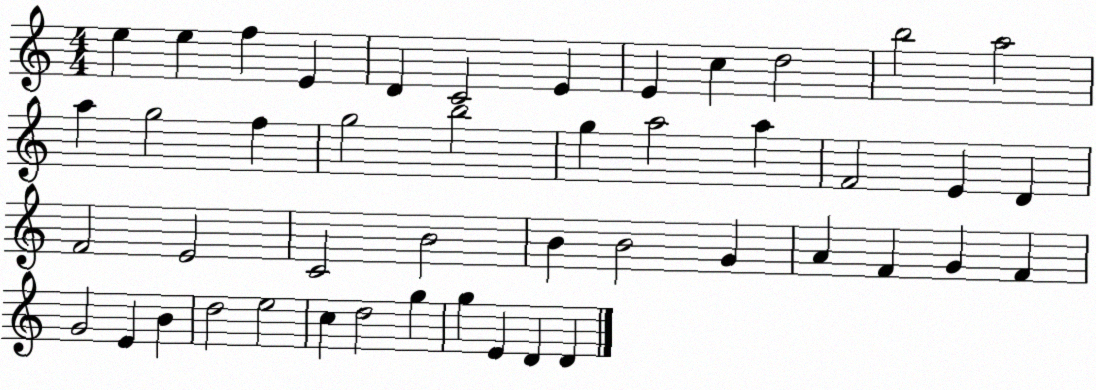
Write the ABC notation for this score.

X:1
T:
M:4/4
L:1/8
K:C
e2 e2 f2 E2 | D2 C4 E2 | E2 c2 d4 | b4 a4 |
a2 g4 f2 | g4 b4 | g2 a4 a2 | F4 E2 D2 |
F4 E4 | C4 B4 | B2 B4 G2 | A2 F2 G2 F2 |
G4 E2 B2 | d4 e4 | c2 d4 g2 | g2 E2 D2 D2 |]